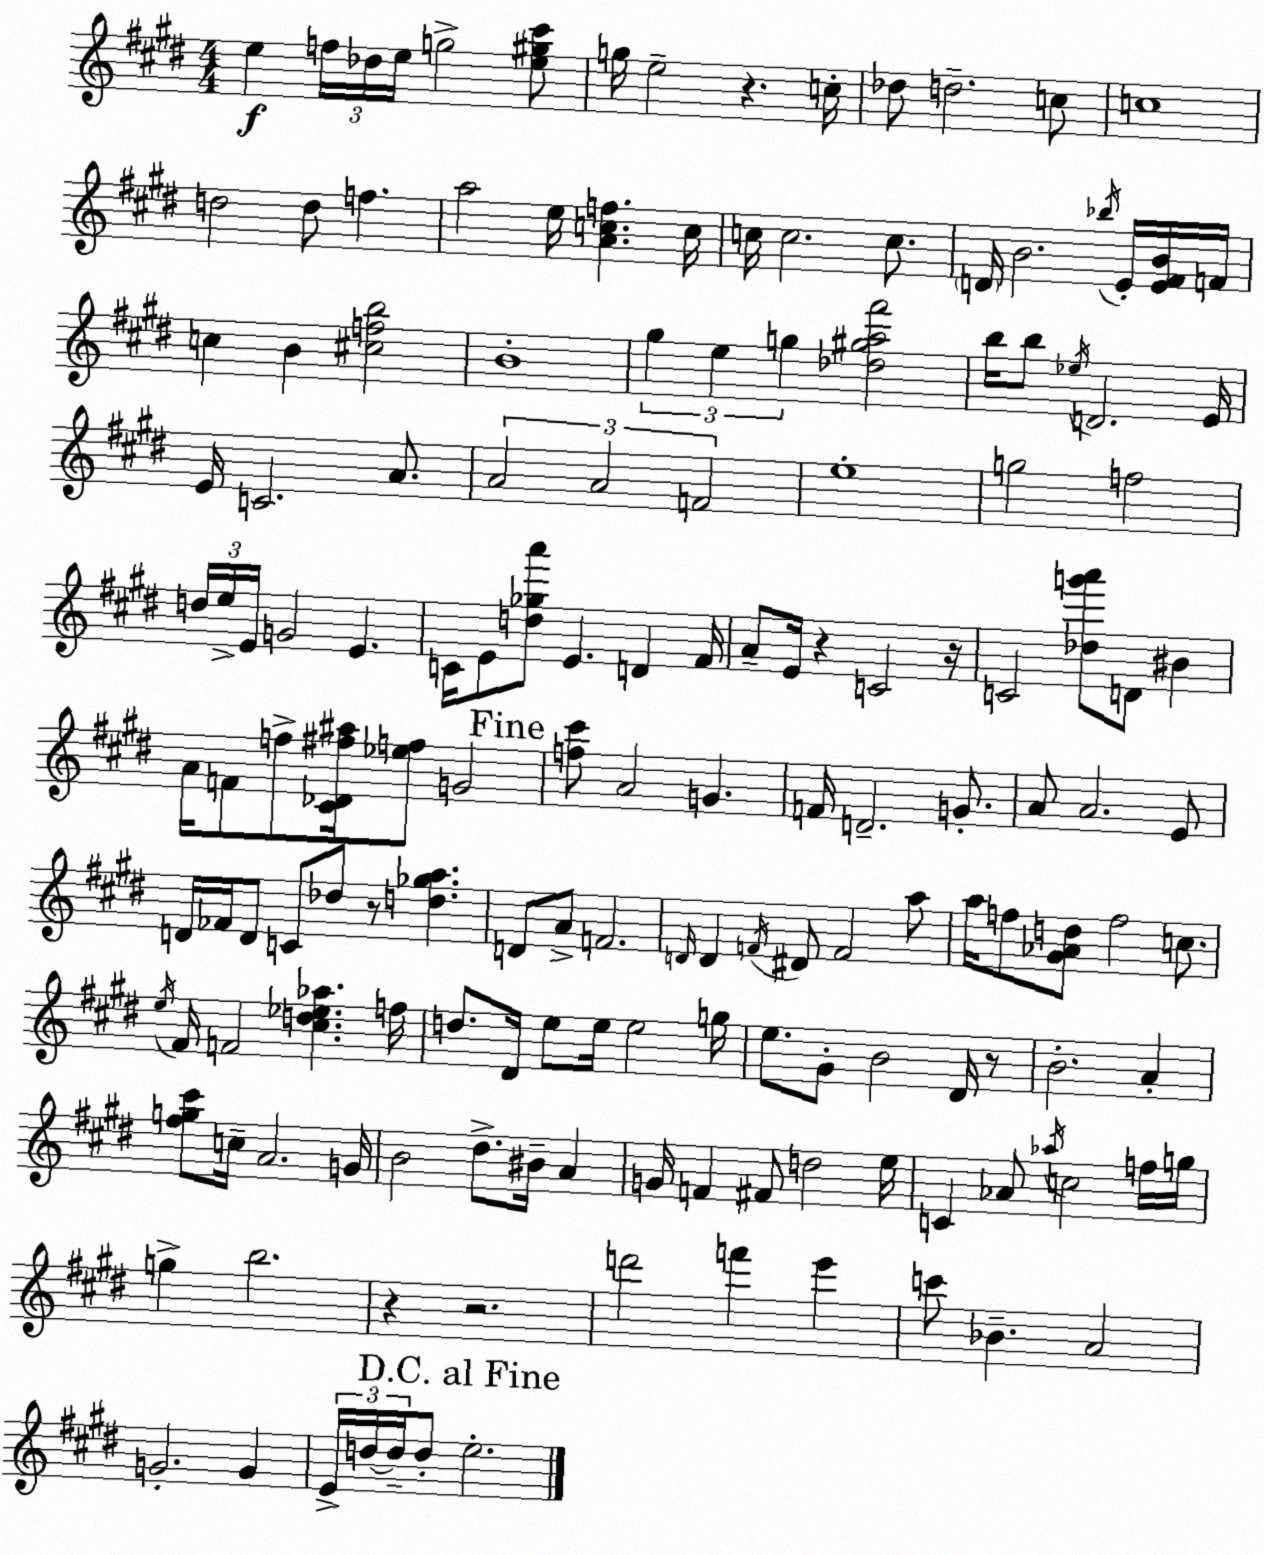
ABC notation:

X:1
T:
M:4/4
L:1/8
K:E
!f!e2 (3=f/2 _d/2 e/2 !accent!=g4 [e^gc'] | =g/2 !tenuto!e4 z3 .=c/2 | _d !tenuto!=d6 =c | =c8 |
=d4 =d =f3 | a4 e/2 [A=c=f]3 =c/2 | =c/2 =c6 =c3/2 | =D/2 B6 {/_b/2} .E/2 [EF=B]/2 =F/2 |
=c2 B2 [^c=fb]4 | .B8 | (3g2 e2 =g2 [_d^gaf']4 | b/2 b {/_e/2} =D6 =E/2 |
E/2 =C6 A3/2 | (3A4 A4 =F4 | .e8 | =g4 =f4 |
(3=d/2 !accent!e/2 E/2 =G4 E3 | =C/2 E [=d_ga'] E3 =D2 F/2 | !tenuto!A E/2 z2 =C4 z/2 | =C4 [_d=g'a'] =D ^B2 |
A/2 =F !accent!=f [C_D^f^a]/2 [_e=f] =G4 "^Fine"| [=fc'] A4 =G3 | =F/2 !tenuto!=D6 .=G3/2 | A A6 E |
=D/2 _F/2 =D =C _d z [=d_ga]3 | =D !accent!A =F6 | {=D/2} =D2 {/=F/2} ^D =F4 a | a/2 =f [G_A=d] =f4 =c3/2 |
{/e/2} F/2 =F4 [c=d_e_a]3 =f/2 | =d3/2 ^D/2 e e/2 e4 =g/2 | e3/2 .G B4 D/2 z | .B6 .A2 |
[f=gc'] !tenuto!=c/2 A6 =G/2 | B4 !accent!d3/2 !tenuto!^B/2 A2 | =G/2 =F2 ^F =d4 e/2 | =C2 _A {/_a/2} =c4 =f/2 =g/2 |
!accent!=g2 b6 | z2 z6 | =d'4 =f'2 e'2 | =c' !tenuto!_B3 A4 |
.=G6 =G2 | (3!accent!E/2 =d/2- !tenuto!=d/2 .=d .e6 "^D.C. al Fine"|]